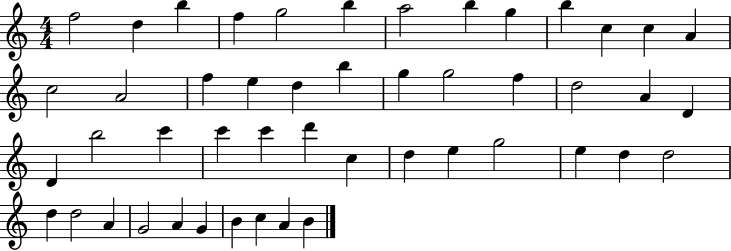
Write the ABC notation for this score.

X:1
T:
M:4/4
L:1/8
K:C
f4 d2 b2 | f2 g4 b2 | a4 b2 g2 | b2 c2 c2 A2 |
c4 A4 | f2 e2 d2 b2 | g2 g4 f2 | d4 A2 D2 |
D2 b4 c'2 | c'2 c'2 d'2 c2 | d2 e2 g4 | e2 d2 d4 |
d2 d4 A2 | G4 A2 G2 | B2 c2 A2 B2 |]